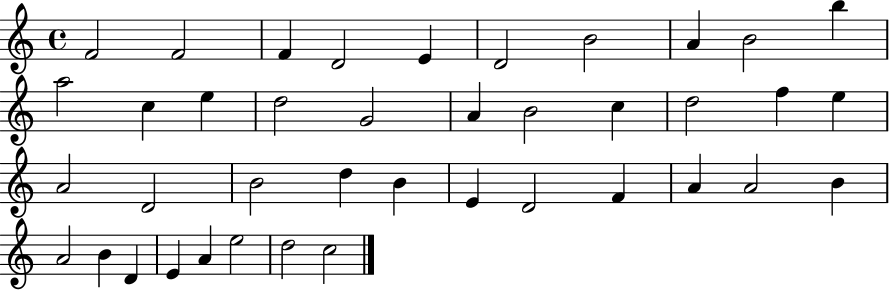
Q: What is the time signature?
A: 4/4